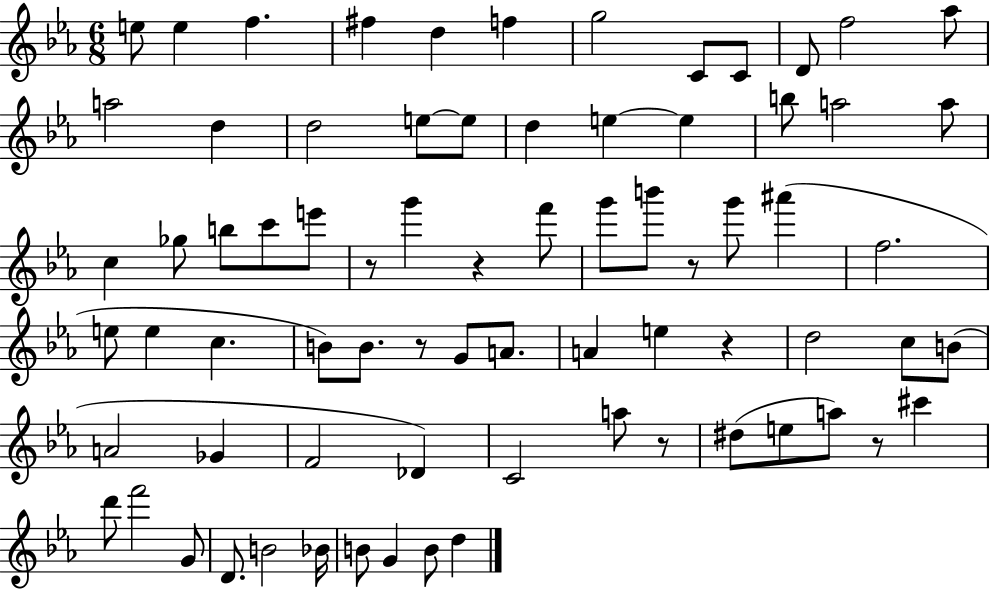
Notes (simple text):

E5/e E5/q F5/q. F#5/q D5/q F5/q G5/h C4/e C4/e D4/e F5/h Ab5/e A5/h D5/q D5/h E5/e E5/e D5/q E5/q E5/q B5/e A5/h A5/e C5/q Gb5/e B5/e C6/e E6/e R/e G6/q R/q F6/e G6/e B6/e R/e G6/e A#6/q F5/h. E5/e E5/q C5/q. B4/e B4/e. R/e G4/e A4/e. A4/q E5/q R/q D5/h C5/e B4/e A4/h Gb4/q F4/h Db4/q C4/h A5/e R/e D#5/e E5/e A5/e R/e C#6/q D6/e F6/h G4/e D4/e. B4/h Bb4/s B4/e G4/q B4/e D5/q